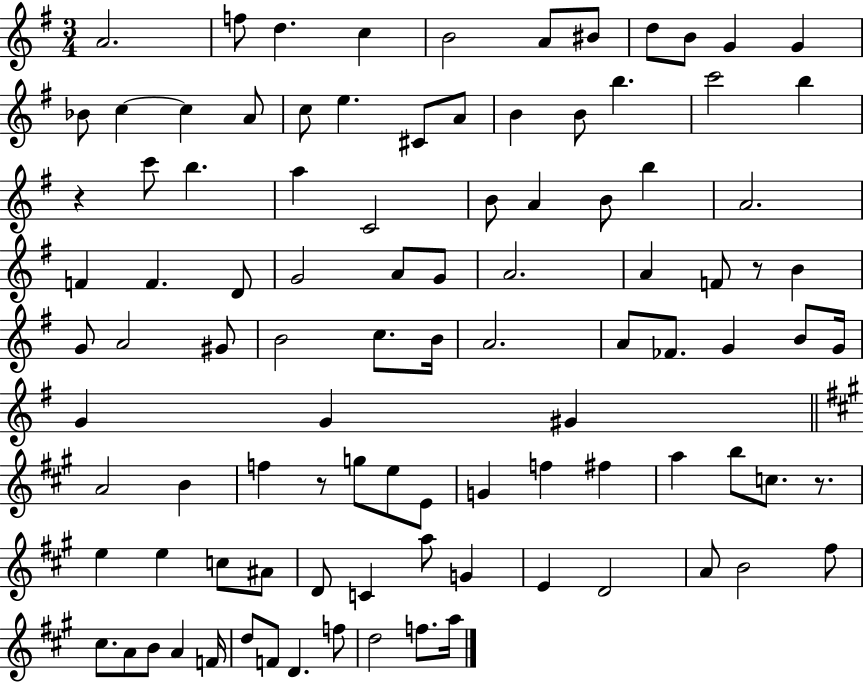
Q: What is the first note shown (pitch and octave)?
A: A4